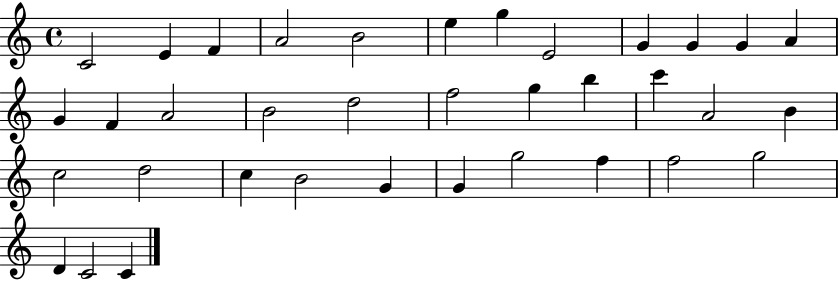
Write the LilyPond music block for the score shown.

{
  \clef treble
  \time 4/4
  \defaultTimeSignature
  \key c \major
  c'2 e'4 f'4 | a'2 b'2 | e''4 g''4 e'2 | g'4 g'4 g'4 a'4 | \break g'4 f'4 a'2 | b'2 d''2 | f''2 g''4 b''4 | c'''4 a'2 b'4 | \break c''2 d''2 | c''4 b'2 g'4 | g'4 g''2 f''4 | f''2 g''2 | \break d'4 c'2 c'4 | \bar "|."
}